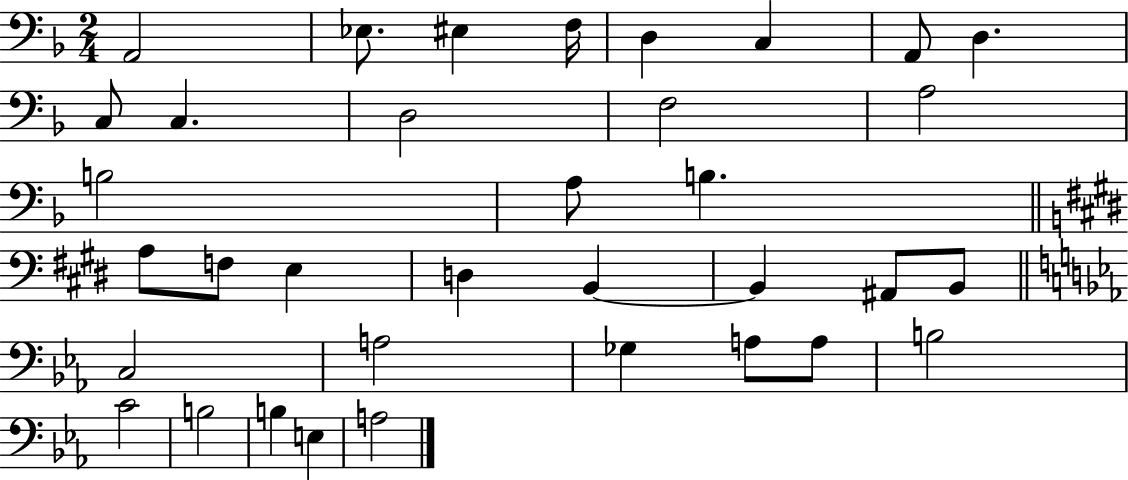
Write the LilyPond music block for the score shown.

{
  \clef bass
  \numericTimeSignature
  \time 2/4
  \key f \major
  a,2 | ees8. eis4 f16 | d4 c4 | a,8 d4. | \break c8 c4. | d2 | f2 | a2 | \break b2 | a8 b4. | \bar "||" \break \key e \major a8 f8 e4 | d4 b,4~ | b,4 ais,8 b,8 | \bar "||" \break \key ees \major c2 | a2 | ges4 a8 a8 | b2 | \break c'2 | b2 | b4 e4 | a2 | \break \bar "|."
}